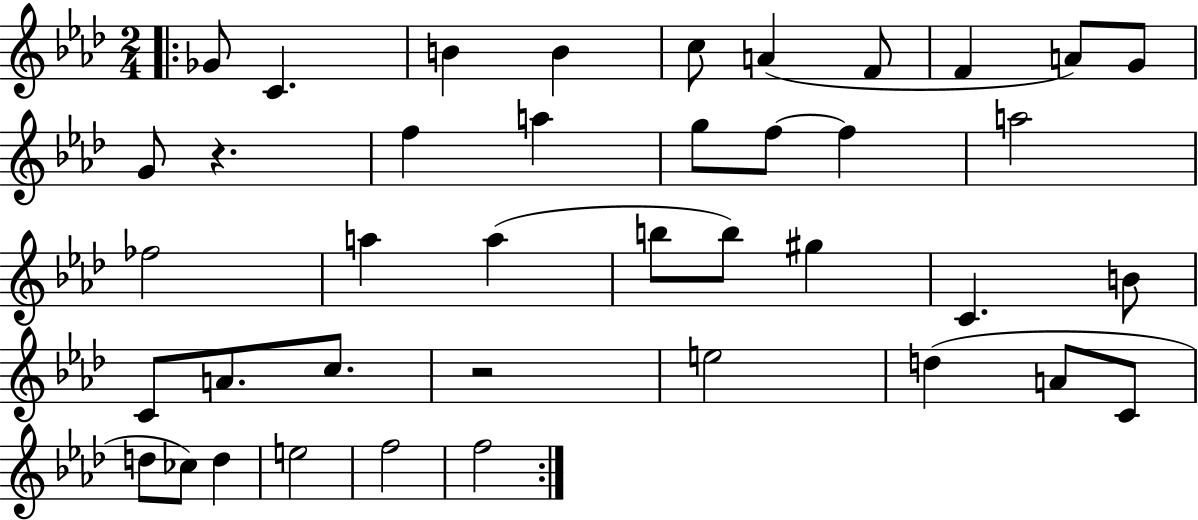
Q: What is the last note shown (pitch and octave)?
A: F5